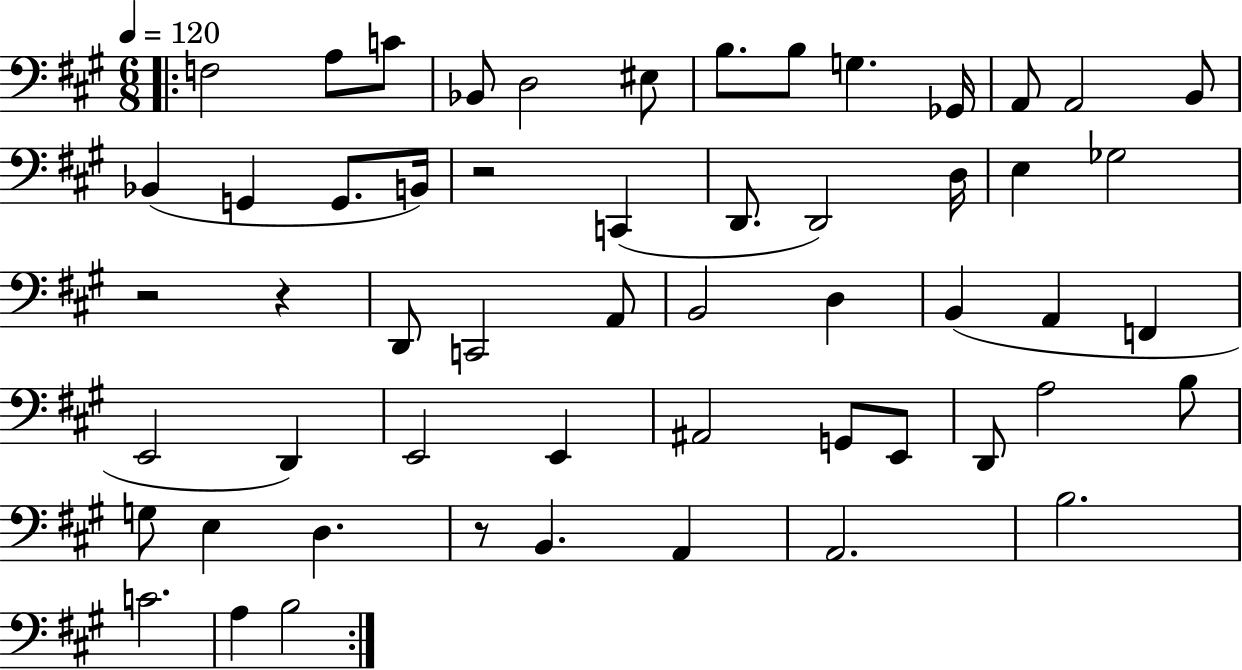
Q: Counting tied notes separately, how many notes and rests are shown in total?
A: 55